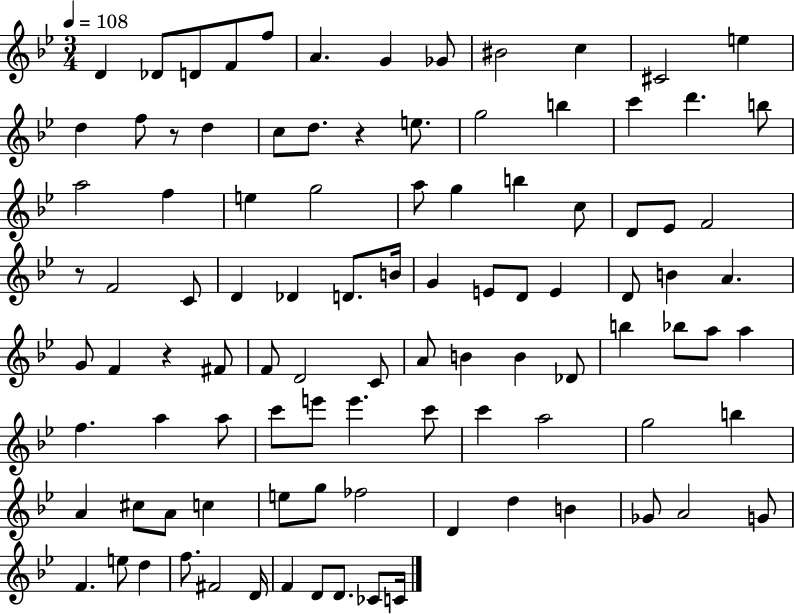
{
  \clef treble
  \numericTimeSignature
  \time 3/4
  \key bes \major
  \tempo 4 = 108
  d'4 des'8 d'8 f'8 f''8 | a'4. g'4 ges'8 | bis'2 c''4 | cis'2 e''4 | \break d''4 f''8 r8 d''4 | c''8 d''8. r4 e''8. | g''2 b''4 | c'''4 d'''4. b''8 | \break a''2 f''4 | e''4 g''2 | a''8 g''4 b''4 c''8 | d'8 ees'8 f'2 | \break r8 f'2 c'8 | d'4 des'4 d'8. b'16 | g'4 e'8 d'8 e'4 | d'8 b'4 a'4. | \break g'8 f'4 r4 fis'8 | f'8 d'2 c'8 | a'8 b'4 b'4 des'8 | b''4 bes''8 a''8 a''4 | \break f''4. a''4 a''8 | c'''8 e'''8 e'''4. c'''8 | c'''4 a''2 | g''2 b''4 | \break a'4 cis''8 a'8 c''4 | e''8 g''8 fes''2 | d'4 d''4 b'4 | ges'8 a'2 g'8 | \break f'4. e''8 d''4 | f''8. fis'2 d'16 | f'4 d'8 d'8. ces'8 c'16 | \bar "|."
}